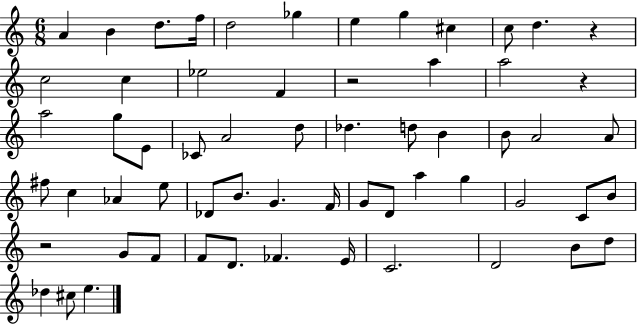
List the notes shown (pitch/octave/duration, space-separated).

A4/q B4/q D5/e. F5/s D5/h Gb5/q E5/q G5/q C#5/q C5/e D5/q. R/q C5/h C5/q Eb5/h F4/q R/h A5/q A5/h R/q A5/h G5/e E4/e Cb4/e A4/h D5/e Db5/q. D5/e B4/q B4/e A4/h A4/e F#5/e C5/q Ab4/q E5/e Db4/e B4/e. G4/q. F4/s G4/e D4/e A5/q G5/q G4/h C4/e B4/e R/h G4/e F4/e F4/e D4/e. Fb4/q. E4/s C4/h. D4/h B4/e D5/e Db5/q C#5/e E5/q.